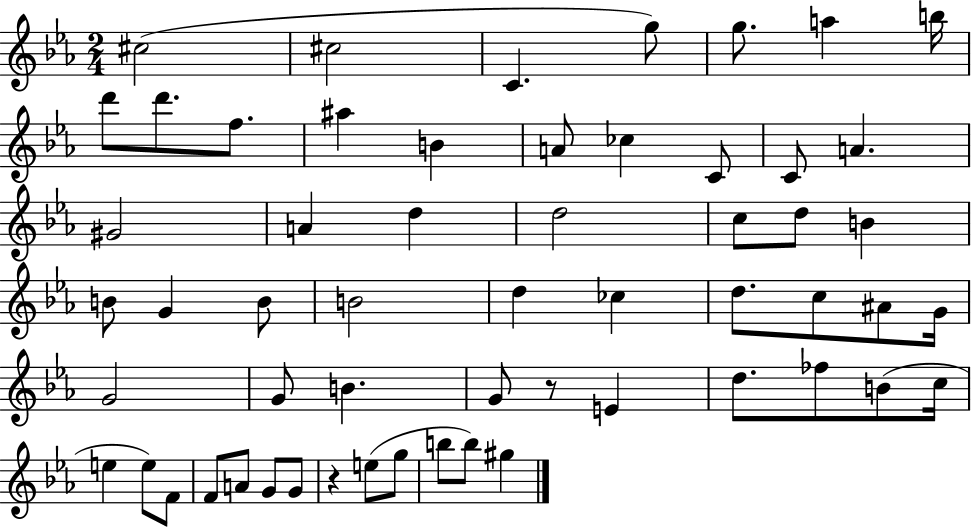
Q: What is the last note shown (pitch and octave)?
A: G#5